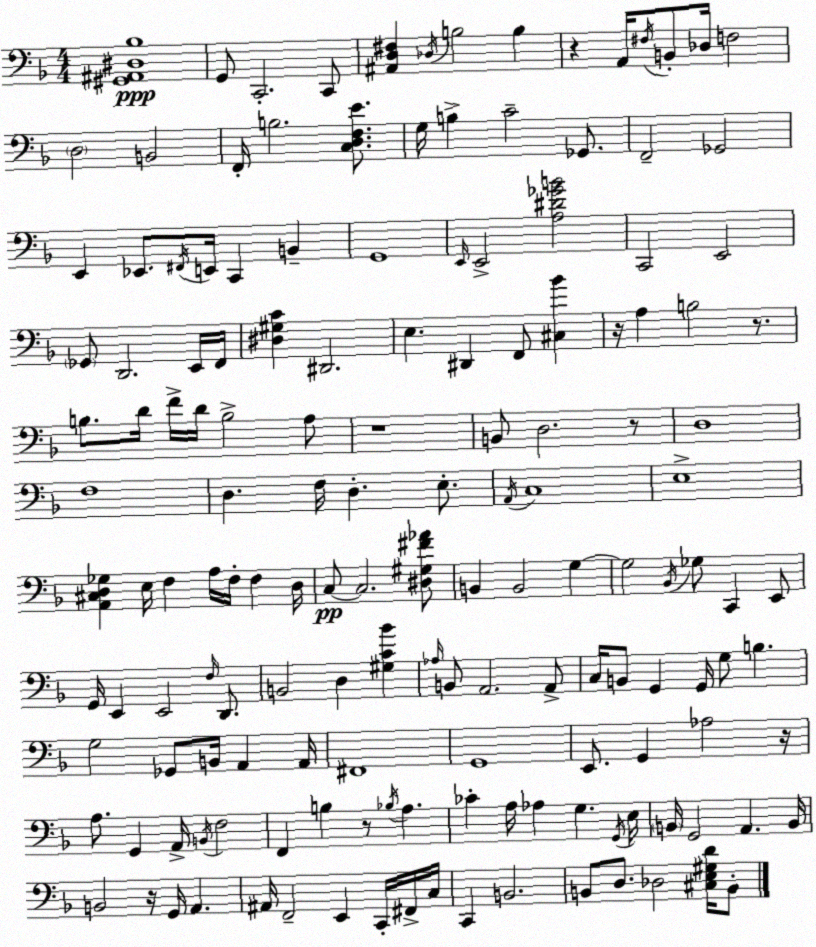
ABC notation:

X:1
T:
M:4/4
L:1/8
K:F clef=bass
!ppp![^G,,^A,,^D,B,]8 | G,, .C,,6 C,, | [^A,,D,^F,]2 {/_D,/2} =B,4 =B,2 | z2 A,,/2 {/^F,/2} .=B,, _D,/2 =F,4 |
D,4 =B,,4 | .F,,/2 =B,6 [C,D,F,E]3/2 | G,/2 !accent!=B,2 !tenuto!C4 _G,,3/2 | !tenuto!F,,4 _G,,4 |
E,,2 _E,,3/2 {/^F,,/2} =E,,/2 C,,2 !tenuto!=B,,2 | G,,8 | {E,,/2} !accent!E,,4 [A,^D_G=B]4 | C,,4 E,,4 |
_G,, D,,6 E,,/2 F,,/2 | [^D,^G,C]2 ^D,,6 | E,3 ^D,,2 F,, [^C,B]2 | z/2 A,2 =B,4 z3/2 |
=B,3/2 D/2 !accent!F/2 D/2 !accent!=B,4 A, | z8 | =B,, D,6 z | D,8 |
F,8 | D,3 F,/2 .D,3 .E,3/2 | {/A,,/2} C,8 | !accent!E,8 |
[A,,^C,D,_G,]2 E,/2 F,2 A,/2 .F,/2 F,2 D,/2 | !pp!C,- C,6 [^D,^G,^F_A] | =B,,2 =B,,4 G,2- | G,4 {/B,,/2} _G, C,,2 E,, |
G,,/2 E,,2 E,,4 {F,/2} D,,3/2 | =B,,4 D,2 [^G,C_B]2 | {_A,/2} =B,, =A,,6 !accent!=A,, | C,/2 =B,, G,,2 G,,/2 G, =B,3 |
G,4 _G,, =B,,/2 A,,2 A,,/2 | ^F,,8 | G,,8 | E,,3/2 G,,2 _A,4 z/2 |
A,3/2 G,,2 !accent!A,,/2 {/=B,,/2} F,4 | F,,2 =B,2 z {/_B,/2} A,3 | ._C2 A,/2 _A,2 G,3 {/G,,/2} E,/2 | =B,,/2 G,,4 A,,3 =B,,/2 |
=B,,4 z/2 G,,/2 A,,3 | ^A,,/2 !tenuto!F,,4 E,,2 .C,,/2 !accent!^F,,/2 C,/2 | C,,2 =B,,6 | =B,, D,3/2 _D,4 [^C,E,^G,=D]/2 .=B,, |]